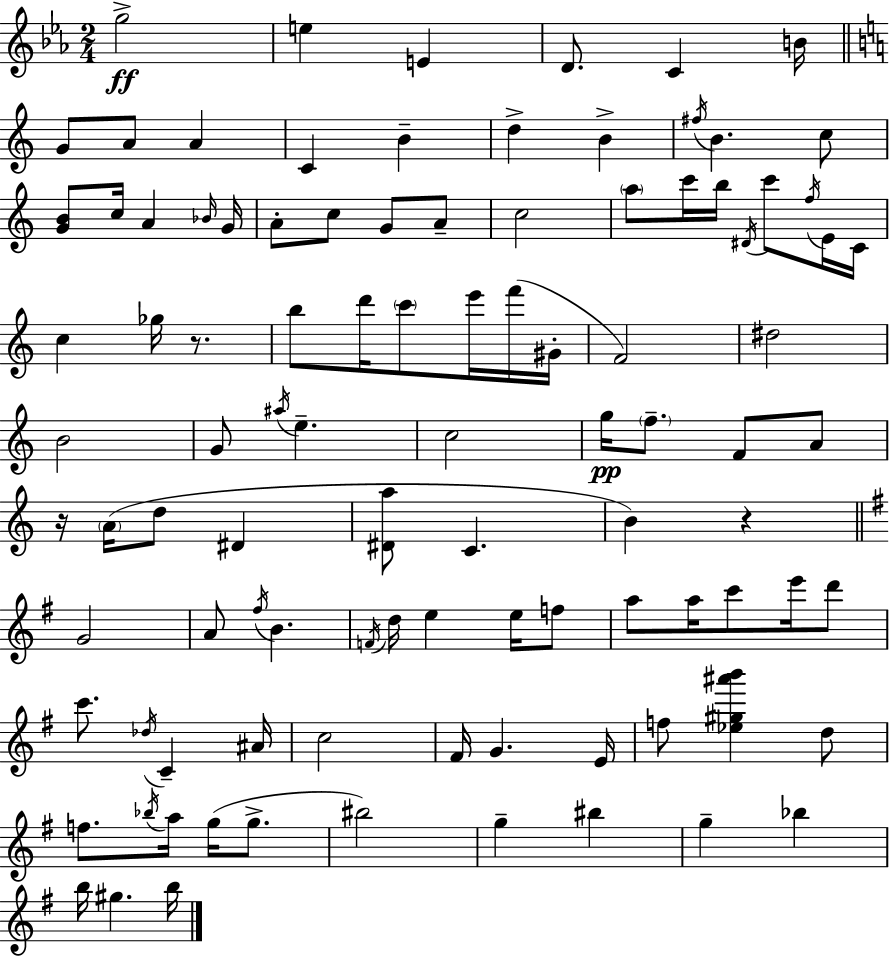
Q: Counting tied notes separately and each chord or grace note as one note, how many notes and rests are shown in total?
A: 100